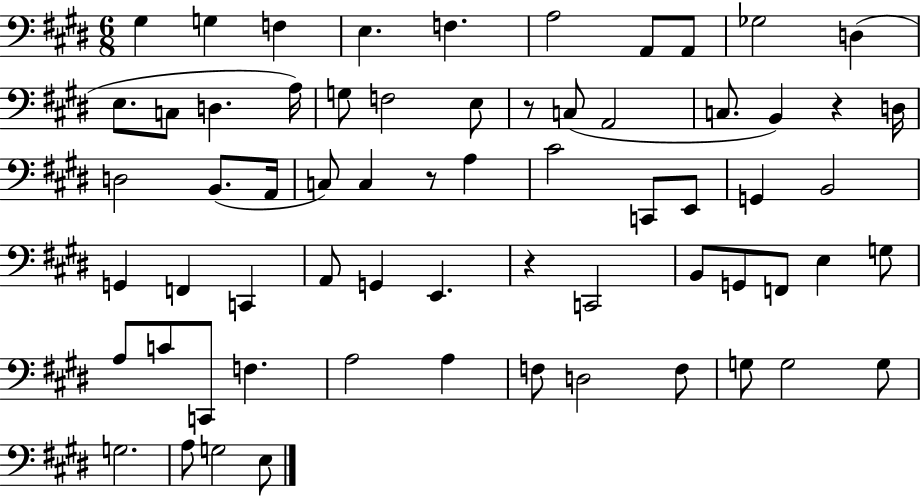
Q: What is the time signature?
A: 6/8